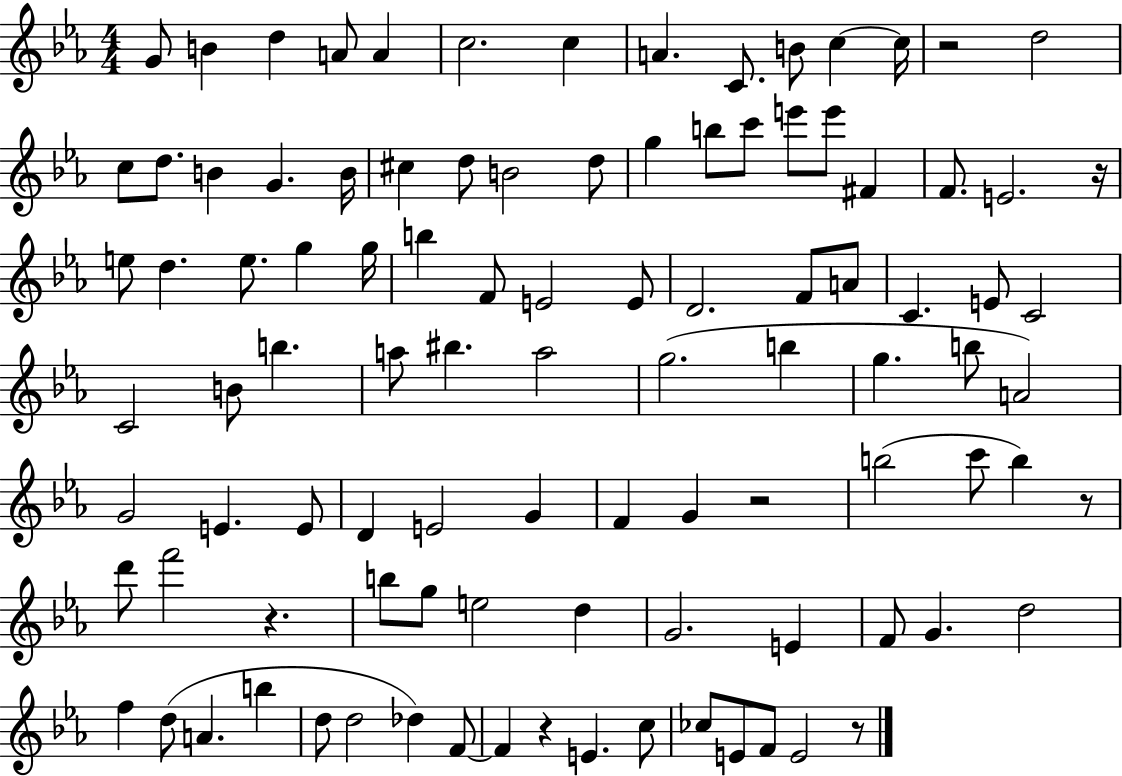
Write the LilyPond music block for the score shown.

{
  \clef treble
  \numericTimeSignature
  \time 4/4
  \key ees \major
  g'8 b'4 d''4 a'8 a'4 | c''2. c''4 | a'4. c'8. b'8 c''4~ c''16 | r2 d''2 | \break c''8 d''8. b'4 g'4. b'16 | cis''4 d''8 b'2 d''8 | g''4 b''8 c'''8 e'''8 e'''8 fis'4 | f'8. e'2. r16 | \break e''8 d''4. e''8. g''4 g''16 | b''4 f'8 e'2 e'8 | d'2. f'8 a'8 | c'4. e'8 c'2 | \break c'2 b'8 b''4. | a''8 bis''4. a''2 | g''2.( b''4 | g''4. b''8 a'2) | \break g'2 e'4. e'8 | d'4 e'2 g'4 | f'4 g'4 r2 | b''2( c'''8 b''4) r8 | \break d'''8 f'''2 r4. | b''8 g''8 e''2 d''4 | g'2. e'4 | f'8 g'4. d''2 | \break f''4 d''8( a'4. b''4 | d''8 d''2 des''4) f'8~ | f'4 r4 e'4. c''8 | ces''8 e'8 f'8 e'2 r8 | \break \bar "|."
}